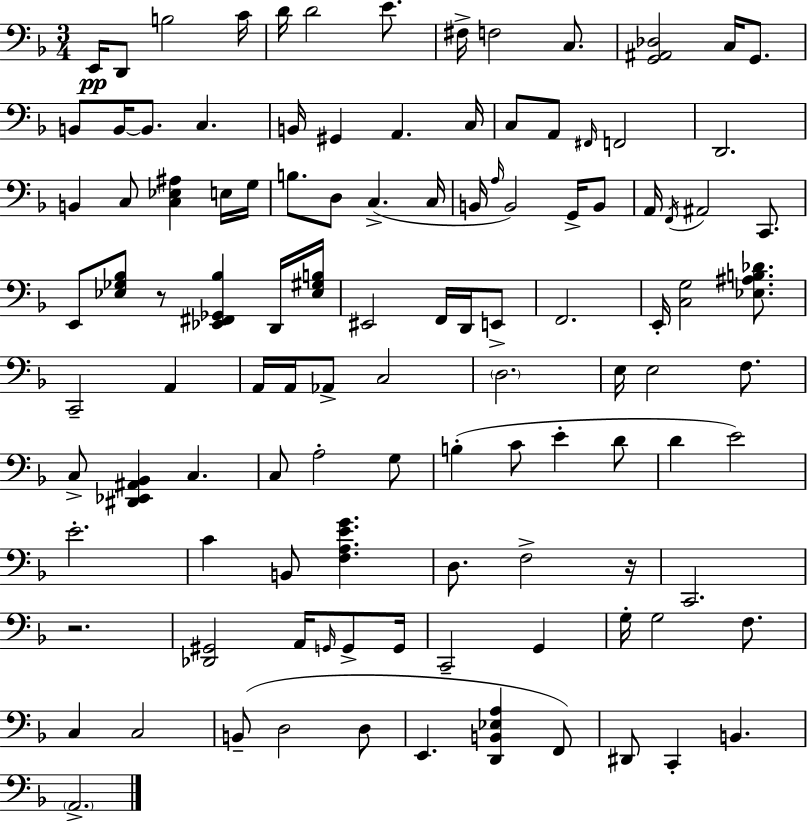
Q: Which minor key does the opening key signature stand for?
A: D minor